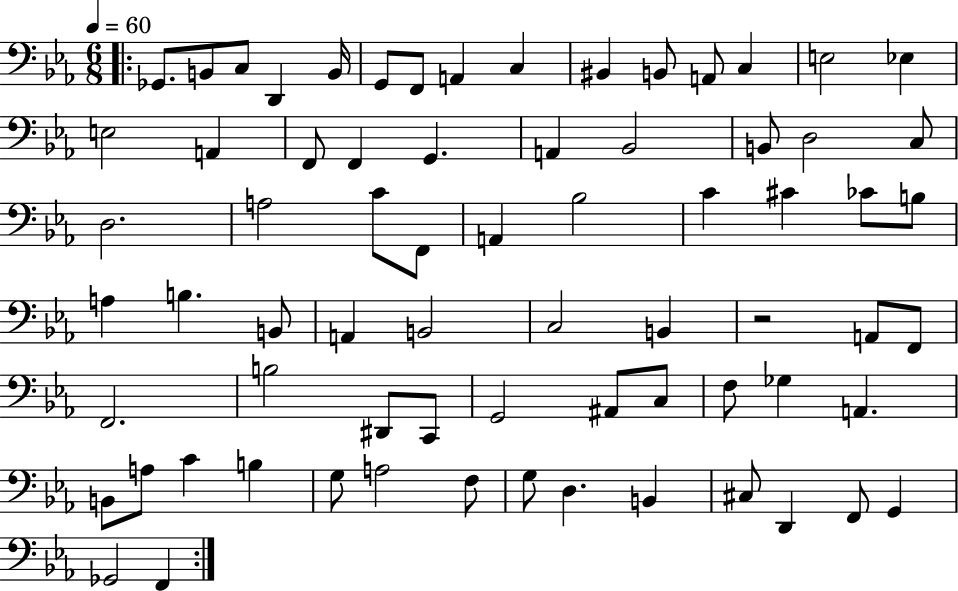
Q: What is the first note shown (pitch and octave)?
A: Gb2